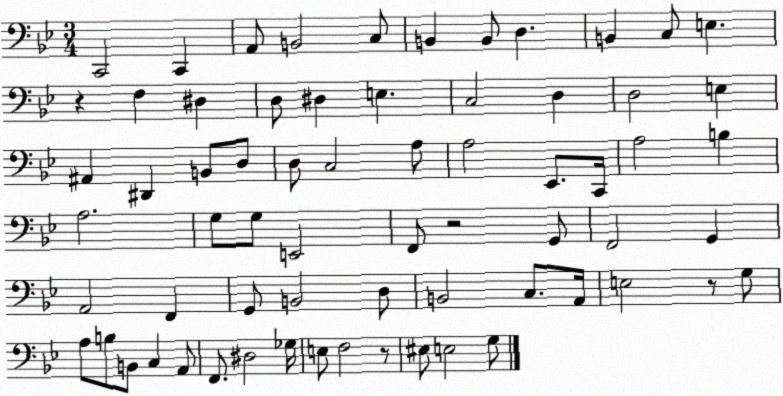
X:1
T:
M:3/4
L:1/8
K:Bb clef=bass
C,,4 C,,2 | A,, =B,,4 C, | =B,,2 =B,, D,3 | =B,,2 C, =E,3 |
z2 F,2 ^D,2 | D, ^D,2 =E,3 | C,4 D,2 | D,4 =E,2 |
^A,,2 ^D,,2 =B,, =D, | D, C,4 A, | A,4 E,,3/2 C,,/2 | A,4 =B,2 |
A,6 | G, G, =E,,4 | F,, z4 G,, | F,,4 G,,2 |
A,,4 F,,2 | G,, =B,,4 D, | =B,,4 C,3/2 A,,/2 | =E,4 z G, |
A, =B, =B,, C,2 A,, | F,,3/2 ^D,4 _G,/2 | =E, F,4 z | ^E, =E,4 G, |]